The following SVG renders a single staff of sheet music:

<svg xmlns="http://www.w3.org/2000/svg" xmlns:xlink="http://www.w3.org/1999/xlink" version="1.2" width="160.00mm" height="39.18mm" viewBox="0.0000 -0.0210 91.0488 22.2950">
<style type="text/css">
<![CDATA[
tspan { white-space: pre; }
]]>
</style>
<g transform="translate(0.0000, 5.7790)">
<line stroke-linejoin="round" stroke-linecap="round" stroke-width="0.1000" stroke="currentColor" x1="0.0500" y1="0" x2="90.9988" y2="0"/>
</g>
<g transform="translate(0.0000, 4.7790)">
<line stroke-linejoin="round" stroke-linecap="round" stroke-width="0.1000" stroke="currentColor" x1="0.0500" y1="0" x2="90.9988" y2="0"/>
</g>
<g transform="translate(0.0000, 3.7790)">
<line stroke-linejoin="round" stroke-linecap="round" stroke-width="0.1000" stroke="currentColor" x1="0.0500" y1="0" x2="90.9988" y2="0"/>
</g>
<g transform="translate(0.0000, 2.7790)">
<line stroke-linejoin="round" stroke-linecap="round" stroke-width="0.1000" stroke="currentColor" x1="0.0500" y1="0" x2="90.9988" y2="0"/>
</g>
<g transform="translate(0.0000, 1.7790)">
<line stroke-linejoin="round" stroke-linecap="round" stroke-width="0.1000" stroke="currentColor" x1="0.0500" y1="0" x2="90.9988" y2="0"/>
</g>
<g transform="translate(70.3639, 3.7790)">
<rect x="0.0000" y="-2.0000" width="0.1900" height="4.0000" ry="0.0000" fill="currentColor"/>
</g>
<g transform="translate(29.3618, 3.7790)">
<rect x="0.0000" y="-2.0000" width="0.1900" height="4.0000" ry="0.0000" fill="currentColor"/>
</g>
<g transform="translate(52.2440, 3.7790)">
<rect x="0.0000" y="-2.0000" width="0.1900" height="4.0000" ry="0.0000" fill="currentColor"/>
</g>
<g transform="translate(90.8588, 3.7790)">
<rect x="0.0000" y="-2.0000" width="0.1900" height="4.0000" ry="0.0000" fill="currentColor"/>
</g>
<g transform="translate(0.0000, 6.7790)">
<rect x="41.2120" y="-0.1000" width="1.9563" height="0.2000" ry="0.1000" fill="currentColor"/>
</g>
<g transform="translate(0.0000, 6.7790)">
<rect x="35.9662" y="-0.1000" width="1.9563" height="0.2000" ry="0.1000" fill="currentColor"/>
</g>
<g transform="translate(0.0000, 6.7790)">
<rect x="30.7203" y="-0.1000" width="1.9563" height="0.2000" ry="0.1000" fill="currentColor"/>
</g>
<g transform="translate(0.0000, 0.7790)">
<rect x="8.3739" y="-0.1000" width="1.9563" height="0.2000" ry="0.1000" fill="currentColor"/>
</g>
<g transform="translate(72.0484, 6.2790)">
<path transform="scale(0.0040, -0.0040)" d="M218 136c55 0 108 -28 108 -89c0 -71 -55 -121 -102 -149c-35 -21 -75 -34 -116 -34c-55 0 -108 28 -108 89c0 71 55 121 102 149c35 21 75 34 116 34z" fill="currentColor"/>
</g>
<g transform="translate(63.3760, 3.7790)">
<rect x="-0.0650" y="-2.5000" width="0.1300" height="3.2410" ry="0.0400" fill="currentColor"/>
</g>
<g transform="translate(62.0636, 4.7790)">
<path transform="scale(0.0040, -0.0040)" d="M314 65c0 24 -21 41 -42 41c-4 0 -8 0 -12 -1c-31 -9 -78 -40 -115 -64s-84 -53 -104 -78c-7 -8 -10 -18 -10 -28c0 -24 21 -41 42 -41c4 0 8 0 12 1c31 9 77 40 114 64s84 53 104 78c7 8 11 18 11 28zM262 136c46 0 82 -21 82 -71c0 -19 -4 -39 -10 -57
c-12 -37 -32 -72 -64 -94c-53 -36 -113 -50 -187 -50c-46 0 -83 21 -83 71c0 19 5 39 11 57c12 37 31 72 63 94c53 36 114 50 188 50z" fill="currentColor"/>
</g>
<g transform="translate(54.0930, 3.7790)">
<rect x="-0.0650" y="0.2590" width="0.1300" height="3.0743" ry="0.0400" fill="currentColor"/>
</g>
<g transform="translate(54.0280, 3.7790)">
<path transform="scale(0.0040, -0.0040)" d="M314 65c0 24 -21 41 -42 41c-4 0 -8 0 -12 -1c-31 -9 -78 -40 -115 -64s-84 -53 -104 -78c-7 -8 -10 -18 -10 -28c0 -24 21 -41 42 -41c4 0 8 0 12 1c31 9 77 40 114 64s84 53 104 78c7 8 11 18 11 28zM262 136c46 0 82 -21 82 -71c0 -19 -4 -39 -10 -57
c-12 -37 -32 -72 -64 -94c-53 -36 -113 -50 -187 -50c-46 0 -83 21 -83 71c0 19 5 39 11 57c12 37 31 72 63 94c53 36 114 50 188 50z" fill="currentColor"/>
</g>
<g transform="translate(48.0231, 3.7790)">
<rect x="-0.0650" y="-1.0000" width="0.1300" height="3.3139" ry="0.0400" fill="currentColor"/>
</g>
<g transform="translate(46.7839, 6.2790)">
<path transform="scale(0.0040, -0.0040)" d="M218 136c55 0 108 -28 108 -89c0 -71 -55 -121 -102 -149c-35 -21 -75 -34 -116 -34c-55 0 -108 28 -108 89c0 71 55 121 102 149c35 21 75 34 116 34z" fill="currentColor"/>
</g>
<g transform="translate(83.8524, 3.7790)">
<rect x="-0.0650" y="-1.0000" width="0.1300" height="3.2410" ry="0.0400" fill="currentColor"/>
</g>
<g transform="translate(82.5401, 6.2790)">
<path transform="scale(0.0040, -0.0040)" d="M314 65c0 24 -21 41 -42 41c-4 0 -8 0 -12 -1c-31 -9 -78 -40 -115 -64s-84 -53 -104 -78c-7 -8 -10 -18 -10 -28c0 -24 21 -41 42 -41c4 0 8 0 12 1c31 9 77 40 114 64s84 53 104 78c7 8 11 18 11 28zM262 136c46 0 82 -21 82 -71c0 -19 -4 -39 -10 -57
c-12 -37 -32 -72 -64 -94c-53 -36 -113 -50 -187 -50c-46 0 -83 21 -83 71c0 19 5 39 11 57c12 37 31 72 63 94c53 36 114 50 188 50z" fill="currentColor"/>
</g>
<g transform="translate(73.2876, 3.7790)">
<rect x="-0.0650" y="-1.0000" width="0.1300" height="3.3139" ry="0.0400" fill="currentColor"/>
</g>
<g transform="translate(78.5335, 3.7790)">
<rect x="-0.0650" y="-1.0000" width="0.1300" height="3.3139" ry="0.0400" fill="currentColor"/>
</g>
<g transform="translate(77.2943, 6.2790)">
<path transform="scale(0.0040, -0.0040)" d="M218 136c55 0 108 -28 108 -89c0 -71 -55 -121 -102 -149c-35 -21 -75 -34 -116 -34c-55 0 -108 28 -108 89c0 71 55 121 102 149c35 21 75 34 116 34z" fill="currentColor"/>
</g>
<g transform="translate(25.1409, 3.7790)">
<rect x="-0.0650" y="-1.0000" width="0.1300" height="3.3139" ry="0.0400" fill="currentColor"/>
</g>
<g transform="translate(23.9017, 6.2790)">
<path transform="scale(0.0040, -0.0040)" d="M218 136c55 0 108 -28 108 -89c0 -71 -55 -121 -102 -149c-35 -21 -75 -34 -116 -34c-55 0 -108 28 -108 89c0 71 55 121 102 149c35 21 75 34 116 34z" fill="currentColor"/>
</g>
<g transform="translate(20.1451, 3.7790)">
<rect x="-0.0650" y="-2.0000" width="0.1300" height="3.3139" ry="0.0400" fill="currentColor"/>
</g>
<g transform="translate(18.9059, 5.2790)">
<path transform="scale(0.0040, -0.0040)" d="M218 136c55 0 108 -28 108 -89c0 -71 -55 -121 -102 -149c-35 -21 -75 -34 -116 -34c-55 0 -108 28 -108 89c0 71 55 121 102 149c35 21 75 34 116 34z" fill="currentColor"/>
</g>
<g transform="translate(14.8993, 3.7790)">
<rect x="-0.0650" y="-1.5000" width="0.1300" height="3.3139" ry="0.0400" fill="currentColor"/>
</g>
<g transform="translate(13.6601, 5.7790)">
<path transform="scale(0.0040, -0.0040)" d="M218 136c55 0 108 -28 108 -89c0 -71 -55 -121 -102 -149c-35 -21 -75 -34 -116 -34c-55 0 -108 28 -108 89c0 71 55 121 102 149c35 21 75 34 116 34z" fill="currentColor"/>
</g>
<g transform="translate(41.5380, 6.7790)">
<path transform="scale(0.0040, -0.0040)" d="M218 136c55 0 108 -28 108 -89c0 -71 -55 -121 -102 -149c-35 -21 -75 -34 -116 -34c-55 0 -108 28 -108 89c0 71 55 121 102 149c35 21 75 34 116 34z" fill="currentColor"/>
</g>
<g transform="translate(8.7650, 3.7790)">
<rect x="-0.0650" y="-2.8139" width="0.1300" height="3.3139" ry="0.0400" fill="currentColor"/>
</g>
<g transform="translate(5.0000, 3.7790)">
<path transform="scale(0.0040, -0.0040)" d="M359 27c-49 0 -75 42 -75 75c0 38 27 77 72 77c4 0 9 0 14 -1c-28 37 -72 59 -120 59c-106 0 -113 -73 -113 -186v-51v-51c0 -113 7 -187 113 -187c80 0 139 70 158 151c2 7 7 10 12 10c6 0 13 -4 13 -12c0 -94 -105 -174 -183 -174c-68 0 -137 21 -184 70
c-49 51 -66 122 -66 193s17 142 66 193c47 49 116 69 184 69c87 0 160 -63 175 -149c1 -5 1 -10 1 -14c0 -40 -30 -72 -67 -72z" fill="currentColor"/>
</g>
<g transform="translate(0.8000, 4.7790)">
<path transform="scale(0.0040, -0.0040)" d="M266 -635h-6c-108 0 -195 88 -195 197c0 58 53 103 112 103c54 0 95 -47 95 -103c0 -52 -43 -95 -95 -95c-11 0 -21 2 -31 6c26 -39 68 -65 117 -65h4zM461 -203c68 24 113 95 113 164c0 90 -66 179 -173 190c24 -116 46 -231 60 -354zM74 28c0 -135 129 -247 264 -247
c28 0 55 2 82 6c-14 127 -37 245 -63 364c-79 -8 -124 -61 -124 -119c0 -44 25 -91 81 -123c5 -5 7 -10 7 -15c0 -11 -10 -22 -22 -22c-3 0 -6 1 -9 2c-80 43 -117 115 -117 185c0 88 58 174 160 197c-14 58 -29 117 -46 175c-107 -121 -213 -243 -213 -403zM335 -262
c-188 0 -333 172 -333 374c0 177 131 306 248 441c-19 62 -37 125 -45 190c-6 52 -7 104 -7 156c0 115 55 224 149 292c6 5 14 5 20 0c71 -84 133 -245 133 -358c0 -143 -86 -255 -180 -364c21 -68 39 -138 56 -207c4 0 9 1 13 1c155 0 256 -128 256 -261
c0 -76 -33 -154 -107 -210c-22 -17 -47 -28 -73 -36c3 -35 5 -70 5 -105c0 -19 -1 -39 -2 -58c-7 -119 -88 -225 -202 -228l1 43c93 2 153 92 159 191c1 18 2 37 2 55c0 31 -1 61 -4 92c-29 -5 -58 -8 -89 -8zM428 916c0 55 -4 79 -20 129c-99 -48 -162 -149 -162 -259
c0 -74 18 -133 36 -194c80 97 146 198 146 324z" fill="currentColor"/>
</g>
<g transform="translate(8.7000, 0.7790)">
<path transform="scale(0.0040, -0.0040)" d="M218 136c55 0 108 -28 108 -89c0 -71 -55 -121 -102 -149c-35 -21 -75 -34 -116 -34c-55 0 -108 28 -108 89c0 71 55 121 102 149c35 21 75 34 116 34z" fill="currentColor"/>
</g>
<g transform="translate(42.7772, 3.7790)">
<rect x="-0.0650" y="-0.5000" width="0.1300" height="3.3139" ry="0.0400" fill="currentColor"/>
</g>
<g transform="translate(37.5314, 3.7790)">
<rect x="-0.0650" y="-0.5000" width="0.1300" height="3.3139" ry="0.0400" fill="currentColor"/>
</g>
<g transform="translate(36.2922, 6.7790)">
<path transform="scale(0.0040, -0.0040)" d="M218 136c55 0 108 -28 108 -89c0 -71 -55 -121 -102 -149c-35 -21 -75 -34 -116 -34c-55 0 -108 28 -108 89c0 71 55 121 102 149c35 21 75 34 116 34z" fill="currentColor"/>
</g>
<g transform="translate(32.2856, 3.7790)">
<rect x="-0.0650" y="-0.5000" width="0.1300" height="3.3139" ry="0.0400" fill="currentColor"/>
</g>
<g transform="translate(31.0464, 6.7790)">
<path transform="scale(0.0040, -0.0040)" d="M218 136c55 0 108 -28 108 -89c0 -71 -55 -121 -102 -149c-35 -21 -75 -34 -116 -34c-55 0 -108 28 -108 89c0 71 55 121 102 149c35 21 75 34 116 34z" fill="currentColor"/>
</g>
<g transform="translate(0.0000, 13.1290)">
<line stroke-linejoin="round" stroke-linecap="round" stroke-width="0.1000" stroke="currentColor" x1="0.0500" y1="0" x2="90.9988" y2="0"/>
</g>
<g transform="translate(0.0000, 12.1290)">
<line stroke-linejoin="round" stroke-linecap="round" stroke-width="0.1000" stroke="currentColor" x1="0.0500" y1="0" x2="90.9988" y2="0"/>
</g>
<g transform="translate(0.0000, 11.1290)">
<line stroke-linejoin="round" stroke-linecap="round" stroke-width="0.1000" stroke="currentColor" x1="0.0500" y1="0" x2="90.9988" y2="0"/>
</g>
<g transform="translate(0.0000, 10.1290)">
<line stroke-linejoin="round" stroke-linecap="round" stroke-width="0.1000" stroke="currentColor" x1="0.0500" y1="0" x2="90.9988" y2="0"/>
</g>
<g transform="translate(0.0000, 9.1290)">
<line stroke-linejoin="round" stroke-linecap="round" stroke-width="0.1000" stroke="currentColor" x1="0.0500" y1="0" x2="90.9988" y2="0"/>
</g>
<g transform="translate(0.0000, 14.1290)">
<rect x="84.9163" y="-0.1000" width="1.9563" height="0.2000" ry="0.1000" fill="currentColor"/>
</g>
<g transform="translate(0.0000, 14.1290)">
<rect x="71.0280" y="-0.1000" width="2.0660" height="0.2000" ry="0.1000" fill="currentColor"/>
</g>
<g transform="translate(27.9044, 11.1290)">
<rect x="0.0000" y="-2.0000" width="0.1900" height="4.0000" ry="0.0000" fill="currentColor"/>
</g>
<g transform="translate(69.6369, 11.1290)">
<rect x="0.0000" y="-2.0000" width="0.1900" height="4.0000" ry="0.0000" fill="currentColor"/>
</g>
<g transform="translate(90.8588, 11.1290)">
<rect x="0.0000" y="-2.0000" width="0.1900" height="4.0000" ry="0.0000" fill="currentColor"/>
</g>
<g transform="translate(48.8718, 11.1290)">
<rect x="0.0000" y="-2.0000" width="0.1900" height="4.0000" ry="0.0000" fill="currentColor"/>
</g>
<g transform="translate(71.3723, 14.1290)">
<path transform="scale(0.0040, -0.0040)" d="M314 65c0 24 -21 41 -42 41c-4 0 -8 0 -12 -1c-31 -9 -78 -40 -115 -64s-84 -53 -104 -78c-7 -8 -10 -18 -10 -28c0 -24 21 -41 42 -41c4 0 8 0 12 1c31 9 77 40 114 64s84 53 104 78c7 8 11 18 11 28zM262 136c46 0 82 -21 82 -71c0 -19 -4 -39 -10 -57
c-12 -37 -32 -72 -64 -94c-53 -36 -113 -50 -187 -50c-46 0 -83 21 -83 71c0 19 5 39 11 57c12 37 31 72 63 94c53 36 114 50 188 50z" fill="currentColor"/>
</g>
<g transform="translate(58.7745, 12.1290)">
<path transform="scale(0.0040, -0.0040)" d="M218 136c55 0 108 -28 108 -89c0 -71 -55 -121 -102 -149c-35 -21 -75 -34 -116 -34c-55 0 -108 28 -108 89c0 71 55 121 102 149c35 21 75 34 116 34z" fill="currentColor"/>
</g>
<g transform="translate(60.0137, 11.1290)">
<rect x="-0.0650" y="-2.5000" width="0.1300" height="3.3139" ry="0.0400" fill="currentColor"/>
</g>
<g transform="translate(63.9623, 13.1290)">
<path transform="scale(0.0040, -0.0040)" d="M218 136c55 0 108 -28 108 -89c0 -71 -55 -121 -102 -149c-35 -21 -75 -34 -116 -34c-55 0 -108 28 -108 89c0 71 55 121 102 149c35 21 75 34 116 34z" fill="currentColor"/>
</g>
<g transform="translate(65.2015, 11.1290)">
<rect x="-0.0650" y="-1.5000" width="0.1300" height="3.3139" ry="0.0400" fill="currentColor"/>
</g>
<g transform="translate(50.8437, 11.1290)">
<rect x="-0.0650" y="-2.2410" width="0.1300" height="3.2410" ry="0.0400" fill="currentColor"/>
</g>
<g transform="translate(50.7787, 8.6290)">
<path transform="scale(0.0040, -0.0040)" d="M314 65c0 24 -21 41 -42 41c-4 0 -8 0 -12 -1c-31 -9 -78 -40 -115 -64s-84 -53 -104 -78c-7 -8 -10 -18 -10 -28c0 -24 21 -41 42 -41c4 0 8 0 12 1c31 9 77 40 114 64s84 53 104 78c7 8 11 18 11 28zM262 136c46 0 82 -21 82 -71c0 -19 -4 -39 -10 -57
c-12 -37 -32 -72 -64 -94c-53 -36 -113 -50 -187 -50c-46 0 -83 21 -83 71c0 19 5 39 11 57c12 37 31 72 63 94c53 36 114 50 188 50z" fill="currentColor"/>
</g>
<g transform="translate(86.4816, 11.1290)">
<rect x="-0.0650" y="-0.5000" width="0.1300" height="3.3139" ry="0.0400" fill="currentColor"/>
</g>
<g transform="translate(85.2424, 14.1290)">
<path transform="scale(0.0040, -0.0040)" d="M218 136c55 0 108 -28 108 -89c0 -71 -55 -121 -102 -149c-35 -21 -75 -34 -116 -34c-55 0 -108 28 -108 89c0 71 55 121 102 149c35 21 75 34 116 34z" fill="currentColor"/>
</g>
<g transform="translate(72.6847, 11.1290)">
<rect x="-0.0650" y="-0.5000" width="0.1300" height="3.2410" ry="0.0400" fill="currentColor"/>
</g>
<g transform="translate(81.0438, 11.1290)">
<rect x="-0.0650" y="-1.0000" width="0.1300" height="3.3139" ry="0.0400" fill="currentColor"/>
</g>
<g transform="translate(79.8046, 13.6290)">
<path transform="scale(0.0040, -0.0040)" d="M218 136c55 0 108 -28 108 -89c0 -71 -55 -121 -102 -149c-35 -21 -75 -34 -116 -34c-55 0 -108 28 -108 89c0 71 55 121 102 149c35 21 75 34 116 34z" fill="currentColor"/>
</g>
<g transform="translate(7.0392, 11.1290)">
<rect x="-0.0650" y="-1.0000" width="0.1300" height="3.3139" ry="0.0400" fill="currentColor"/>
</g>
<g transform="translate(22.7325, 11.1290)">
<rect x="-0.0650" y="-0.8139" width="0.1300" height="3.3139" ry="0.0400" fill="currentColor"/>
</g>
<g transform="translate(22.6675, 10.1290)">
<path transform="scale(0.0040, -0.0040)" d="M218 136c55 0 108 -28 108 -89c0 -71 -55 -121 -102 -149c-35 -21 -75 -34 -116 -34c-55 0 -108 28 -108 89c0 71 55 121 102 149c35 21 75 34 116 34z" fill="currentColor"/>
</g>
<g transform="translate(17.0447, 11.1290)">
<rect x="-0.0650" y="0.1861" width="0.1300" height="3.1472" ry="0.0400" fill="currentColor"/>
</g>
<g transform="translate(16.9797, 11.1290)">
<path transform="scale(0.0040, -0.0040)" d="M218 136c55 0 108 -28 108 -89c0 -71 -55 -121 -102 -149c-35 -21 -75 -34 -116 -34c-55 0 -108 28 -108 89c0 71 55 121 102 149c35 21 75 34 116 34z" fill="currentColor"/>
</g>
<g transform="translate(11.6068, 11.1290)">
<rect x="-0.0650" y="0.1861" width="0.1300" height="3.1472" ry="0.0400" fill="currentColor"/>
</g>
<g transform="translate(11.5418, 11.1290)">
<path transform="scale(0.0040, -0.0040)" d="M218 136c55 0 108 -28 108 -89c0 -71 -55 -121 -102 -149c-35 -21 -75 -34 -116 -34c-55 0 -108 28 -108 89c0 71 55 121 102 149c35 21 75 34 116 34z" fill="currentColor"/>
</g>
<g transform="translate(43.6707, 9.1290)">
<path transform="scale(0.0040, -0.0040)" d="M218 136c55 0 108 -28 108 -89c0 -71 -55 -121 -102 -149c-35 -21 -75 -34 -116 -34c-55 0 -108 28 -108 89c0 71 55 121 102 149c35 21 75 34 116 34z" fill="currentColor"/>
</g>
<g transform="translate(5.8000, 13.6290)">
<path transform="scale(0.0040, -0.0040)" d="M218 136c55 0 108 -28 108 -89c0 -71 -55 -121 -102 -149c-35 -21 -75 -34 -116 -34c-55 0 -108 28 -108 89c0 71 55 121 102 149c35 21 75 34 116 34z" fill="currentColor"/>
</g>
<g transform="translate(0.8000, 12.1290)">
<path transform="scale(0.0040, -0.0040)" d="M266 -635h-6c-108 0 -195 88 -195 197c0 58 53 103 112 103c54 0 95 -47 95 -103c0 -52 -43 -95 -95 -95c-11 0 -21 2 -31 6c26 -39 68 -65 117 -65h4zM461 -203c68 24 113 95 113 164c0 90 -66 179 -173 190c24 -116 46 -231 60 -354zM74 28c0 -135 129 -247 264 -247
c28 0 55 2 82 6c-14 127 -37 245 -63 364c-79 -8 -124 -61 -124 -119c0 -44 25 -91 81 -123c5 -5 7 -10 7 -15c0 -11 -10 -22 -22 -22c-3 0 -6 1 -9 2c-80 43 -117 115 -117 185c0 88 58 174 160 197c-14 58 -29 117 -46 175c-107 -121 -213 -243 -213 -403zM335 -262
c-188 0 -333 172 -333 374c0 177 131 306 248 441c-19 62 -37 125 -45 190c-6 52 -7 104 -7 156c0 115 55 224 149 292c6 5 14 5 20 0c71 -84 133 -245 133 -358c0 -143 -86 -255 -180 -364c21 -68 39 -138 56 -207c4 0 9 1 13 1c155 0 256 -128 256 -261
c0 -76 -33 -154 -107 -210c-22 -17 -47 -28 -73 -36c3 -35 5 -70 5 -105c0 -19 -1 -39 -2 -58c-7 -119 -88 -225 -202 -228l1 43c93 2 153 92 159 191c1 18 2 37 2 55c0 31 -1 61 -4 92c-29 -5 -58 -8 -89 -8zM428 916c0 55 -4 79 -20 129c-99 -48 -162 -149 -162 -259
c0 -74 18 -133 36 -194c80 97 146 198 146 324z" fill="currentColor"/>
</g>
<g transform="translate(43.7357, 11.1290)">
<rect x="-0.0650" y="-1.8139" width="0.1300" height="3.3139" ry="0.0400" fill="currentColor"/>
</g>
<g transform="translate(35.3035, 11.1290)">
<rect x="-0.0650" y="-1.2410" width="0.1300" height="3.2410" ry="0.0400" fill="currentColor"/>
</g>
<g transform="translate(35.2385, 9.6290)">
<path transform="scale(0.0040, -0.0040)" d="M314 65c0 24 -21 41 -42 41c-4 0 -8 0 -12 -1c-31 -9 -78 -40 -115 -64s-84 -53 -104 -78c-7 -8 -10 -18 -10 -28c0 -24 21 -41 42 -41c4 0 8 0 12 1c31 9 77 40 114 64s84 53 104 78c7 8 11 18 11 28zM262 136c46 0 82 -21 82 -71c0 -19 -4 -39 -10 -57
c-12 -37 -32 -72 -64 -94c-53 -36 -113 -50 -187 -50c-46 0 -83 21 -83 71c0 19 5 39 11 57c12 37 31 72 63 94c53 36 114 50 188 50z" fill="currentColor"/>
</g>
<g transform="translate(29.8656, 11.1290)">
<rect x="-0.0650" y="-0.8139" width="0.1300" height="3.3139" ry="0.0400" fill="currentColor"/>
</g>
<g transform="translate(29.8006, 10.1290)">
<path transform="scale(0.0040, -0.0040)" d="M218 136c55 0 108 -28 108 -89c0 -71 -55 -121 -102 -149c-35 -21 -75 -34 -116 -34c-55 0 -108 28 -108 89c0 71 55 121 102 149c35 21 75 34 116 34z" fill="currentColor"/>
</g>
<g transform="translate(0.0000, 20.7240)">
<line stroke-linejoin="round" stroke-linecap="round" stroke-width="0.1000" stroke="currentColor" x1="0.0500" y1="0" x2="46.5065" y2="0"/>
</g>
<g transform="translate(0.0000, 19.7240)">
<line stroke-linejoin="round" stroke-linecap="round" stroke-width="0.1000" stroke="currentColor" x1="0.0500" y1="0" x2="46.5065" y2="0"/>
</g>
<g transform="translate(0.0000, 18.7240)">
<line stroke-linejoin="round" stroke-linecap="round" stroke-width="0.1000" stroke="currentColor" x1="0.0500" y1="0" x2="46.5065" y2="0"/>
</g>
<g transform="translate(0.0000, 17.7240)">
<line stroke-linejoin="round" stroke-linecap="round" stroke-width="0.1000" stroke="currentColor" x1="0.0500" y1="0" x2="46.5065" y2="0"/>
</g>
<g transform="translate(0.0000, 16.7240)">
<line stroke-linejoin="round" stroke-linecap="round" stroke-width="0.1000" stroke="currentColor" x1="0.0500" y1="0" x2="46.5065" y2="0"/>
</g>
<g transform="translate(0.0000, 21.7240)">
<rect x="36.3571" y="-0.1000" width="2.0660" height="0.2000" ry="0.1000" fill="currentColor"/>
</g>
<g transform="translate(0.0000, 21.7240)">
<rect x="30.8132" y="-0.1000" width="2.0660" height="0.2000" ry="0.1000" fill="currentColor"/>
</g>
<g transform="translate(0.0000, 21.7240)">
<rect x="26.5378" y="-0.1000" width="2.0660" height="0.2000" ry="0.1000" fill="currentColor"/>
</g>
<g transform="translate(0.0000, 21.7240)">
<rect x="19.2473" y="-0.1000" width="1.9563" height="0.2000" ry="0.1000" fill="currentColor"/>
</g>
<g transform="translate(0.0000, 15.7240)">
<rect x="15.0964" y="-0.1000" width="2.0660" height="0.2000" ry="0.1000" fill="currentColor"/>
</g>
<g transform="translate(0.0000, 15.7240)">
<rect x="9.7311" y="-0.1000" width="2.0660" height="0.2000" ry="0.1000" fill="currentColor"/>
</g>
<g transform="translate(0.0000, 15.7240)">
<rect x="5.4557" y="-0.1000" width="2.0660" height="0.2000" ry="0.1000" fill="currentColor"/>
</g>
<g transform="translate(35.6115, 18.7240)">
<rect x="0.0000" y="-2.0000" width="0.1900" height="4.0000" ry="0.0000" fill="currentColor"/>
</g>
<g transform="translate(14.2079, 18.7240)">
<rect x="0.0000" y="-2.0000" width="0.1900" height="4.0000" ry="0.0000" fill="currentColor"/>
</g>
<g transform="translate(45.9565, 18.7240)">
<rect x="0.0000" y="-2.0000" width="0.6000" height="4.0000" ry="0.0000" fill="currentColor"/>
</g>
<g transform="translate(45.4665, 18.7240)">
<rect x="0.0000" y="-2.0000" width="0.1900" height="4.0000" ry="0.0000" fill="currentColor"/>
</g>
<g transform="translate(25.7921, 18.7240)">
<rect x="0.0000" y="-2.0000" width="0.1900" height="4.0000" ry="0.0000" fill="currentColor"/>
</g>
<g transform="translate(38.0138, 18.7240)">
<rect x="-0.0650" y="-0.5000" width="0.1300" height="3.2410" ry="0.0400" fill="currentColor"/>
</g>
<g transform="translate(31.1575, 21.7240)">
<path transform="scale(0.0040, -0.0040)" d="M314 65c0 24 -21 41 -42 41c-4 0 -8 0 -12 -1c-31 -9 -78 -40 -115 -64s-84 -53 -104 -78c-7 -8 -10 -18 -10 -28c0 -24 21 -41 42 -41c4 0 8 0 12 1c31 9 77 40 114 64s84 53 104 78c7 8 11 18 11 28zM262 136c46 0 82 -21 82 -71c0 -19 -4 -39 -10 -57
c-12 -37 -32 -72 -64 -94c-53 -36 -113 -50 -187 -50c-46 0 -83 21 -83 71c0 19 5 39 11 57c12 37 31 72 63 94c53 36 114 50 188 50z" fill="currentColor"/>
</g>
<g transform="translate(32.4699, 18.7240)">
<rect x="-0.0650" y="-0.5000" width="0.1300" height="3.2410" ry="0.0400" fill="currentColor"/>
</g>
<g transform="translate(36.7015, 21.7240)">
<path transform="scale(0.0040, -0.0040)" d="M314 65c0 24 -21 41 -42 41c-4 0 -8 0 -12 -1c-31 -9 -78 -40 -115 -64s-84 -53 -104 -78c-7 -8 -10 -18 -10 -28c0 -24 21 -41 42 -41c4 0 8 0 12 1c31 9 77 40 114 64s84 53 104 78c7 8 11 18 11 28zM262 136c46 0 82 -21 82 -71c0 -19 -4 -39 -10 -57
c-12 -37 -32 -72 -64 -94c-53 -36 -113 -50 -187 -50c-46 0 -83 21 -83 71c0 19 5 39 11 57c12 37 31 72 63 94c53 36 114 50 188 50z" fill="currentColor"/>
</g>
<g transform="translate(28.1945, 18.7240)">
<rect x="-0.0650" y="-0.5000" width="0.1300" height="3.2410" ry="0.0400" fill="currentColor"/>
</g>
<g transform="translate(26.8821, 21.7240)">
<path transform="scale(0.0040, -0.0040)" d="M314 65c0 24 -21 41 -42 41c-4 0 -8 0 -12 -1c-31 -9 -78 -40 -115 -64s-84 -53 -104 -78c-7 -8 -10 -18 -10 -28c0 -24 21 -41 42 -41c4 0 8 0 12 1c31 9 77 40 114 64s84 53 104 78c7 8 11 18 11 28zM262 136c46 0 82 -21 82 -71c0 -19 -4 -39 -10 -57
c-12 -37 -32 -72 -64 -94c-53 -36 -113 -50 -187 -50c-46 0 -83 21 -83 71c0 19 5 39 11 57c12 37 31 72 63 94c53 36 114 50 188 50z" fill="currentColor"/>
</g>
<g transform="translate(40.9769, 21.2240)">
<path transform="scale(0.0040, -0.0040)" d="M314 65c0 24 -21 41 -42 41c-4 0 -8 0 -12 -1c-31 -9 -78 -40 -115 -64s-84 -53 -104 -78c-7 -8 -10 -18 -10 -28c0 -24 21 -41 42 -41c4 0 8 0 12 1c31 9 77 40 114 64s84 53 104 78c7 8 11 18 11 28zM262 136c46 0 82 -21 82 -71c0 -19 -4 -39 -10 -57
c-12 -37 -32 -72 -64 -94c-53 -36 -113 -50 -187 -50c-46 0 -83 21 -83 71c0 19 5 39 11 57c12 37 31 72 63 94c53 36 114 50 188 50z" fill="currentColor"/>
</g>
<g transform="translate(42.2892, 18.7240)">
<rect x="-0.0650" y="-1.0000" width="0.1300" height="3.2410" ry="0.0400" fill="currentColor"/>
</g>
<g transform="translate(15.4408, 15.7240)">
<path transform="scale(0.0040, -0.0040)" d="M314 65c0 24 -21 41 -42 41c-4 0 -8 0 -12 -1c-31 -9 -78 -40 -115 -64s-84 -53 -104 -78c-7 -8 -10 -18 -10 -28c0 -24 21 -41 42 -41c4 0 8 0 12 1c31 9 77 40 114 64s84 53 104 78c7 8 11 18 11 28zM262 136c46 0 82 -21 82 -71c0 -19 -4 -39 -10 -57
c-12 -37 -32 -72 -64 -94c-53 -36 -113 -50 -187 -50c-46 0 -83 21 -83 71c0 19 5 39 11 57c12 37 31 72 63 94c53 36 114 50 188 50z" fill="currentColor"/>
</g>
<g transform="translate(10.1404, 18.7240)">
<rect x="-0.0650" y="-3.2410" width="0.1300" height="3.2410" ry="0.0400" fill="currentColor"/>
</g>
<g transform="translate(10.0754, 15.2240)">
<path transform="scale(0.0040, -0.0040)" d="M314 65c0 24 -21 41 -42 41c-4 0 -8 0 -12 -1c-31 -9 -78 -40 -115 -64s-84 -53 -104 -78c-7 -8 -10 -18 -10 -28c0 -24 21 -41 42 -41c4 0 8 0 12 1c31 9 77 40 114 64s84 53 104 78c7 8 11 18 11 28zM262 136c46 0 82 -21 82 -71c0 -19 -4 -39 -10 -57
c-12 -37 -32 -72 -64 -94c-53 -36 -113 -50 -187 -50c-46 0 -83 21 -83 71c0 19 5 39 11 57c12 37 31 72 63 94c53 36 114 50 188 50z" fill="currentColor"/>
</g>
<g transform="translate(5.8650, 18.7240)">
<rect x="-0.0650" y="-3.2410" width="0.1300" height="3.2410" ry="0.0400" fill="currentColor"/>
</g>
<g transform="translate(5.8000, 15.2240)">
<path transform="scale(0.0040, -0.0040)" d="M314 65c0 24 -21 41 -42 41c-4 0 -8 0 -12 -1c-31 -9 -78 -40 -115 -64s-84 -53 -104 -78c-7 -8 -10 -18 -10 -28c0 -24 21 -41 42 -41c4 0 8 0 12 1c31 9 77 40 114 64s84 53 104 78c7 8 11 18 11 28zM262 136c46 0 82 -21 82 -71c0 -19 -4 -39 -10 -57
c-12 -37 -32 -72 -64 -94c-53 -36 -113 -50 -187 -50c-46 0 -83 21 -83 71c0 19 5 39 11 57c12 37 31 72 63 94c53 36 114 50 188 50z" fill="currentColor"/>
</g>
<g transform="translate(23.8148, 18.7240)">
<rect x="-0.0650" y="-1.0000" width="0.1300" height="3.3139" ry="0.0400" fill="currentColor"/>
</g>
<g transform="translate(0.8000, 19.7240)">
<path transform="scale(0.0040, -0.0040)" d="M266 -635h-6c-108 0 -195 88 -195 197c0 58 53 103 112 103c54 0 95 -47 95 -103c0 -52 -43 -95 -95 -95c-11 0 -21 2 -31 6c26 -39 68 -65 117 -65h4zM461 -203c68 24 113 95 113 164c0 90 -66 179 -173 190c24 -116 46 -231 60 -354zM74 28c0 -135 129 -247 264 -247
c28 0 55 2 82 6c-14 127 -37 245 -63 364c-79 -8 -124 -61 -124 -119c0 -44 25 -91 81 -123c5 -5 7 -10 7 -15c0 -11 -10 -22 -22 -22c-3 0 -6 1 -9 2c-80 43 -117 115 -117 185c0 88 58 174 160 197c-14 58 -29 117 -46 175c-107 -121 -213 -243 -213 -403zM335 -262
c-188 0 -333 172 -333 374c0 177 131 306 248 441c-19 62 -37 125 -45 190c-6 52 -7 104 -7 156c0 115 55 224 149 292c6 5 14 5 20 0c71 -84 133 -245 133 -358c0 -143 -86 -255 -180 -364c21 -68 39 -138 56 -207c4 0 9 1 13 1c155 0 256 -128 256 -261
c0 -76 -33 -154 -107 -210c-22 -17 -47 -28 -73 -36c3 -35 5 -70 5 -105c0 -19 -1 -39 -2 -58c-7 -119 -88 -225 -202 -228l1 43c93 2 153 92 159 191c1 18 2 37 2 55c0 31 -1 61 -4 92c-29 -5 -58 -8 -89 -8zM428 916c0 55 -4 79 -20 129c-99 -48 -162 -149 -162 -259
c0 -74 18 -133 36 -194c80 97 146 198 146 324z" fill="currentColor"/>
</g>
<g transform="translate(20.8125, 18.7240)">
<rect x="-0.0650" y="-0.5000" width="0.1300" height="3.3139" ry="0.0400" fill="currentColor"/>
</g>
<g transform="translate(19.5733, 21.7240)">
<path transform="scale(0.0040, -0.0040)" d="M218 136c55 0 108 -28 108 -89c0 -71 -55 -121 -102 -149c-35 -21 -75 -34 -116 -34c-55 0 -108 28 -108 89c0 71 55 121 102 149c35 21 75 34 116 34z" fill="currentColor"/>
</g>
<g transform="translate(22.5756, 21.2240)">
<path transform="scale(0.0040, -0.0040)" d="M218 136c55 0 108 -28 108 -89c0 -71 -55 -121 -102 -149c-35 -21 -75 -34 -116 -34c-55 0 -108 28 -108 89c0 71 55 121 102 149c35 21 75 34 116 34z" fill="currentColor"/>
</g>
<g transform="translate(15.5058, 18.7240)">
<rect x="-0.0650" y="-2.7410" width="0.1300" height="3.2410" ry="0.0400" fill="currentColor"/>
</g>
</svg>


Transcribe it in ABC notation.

X:1
T:
M:C
L:1/8
K:C
a2 E2 F2 D2 | C2 C2 C2 D2 | B4 G4 | D2 D2 D4 |
D2 B2 B2 d2 | d2 e4 f2 | g4 G2 E2 | C4 D2 C2 |
b4 b4 | a4 C2 D2 | C4 C4 | C4 D4 |]